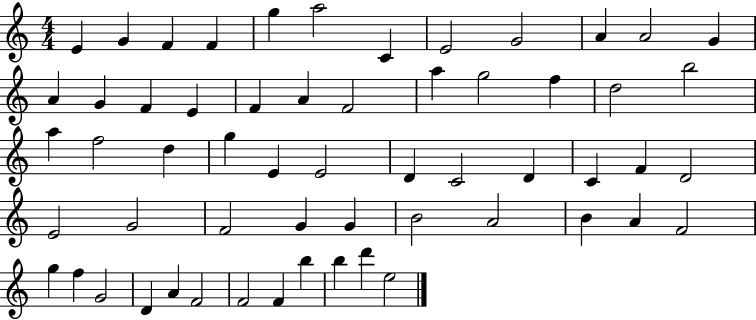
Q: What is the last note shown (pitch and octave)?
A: E5